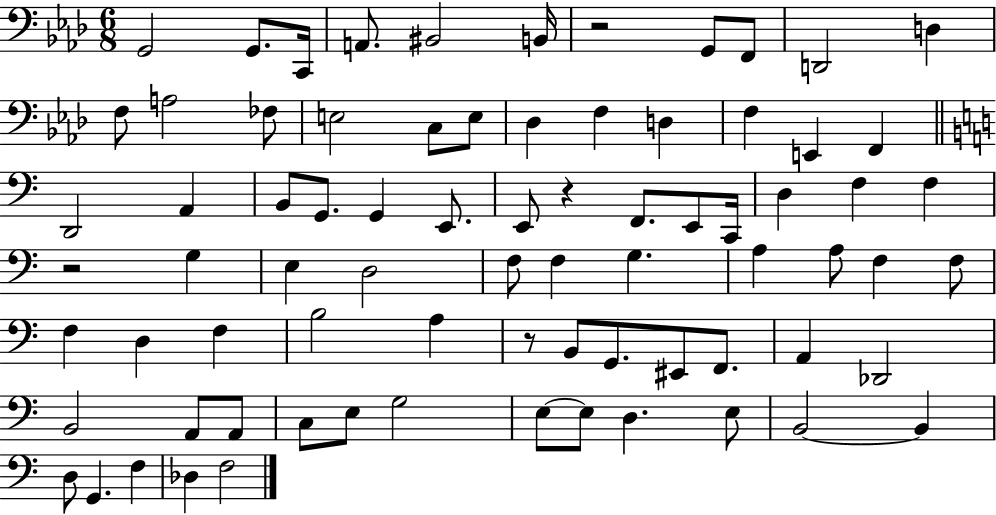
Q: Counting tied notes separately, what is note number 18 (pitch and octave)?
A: F3